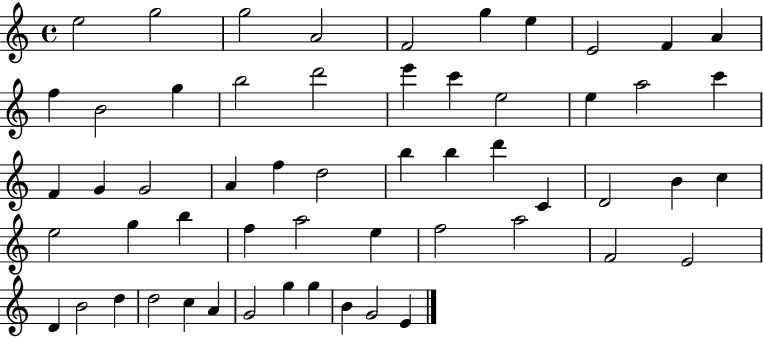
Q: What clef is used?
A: treble